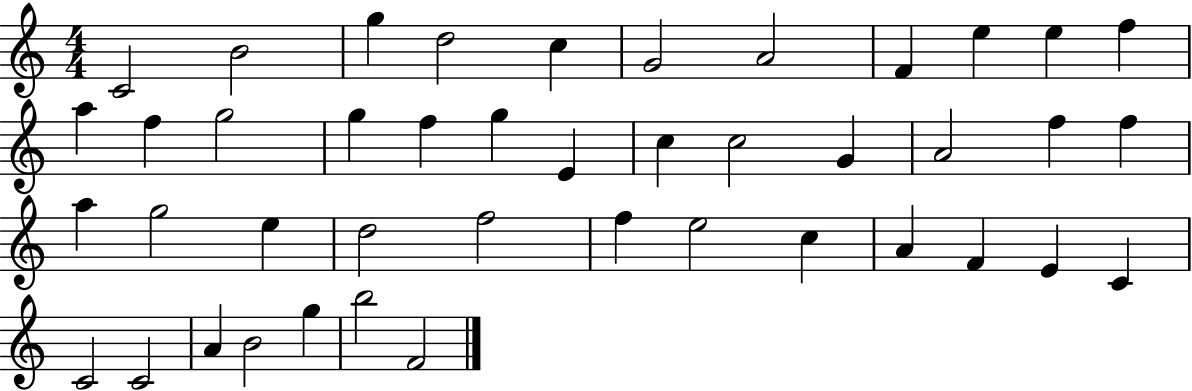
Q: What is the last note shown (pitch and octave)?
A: F4